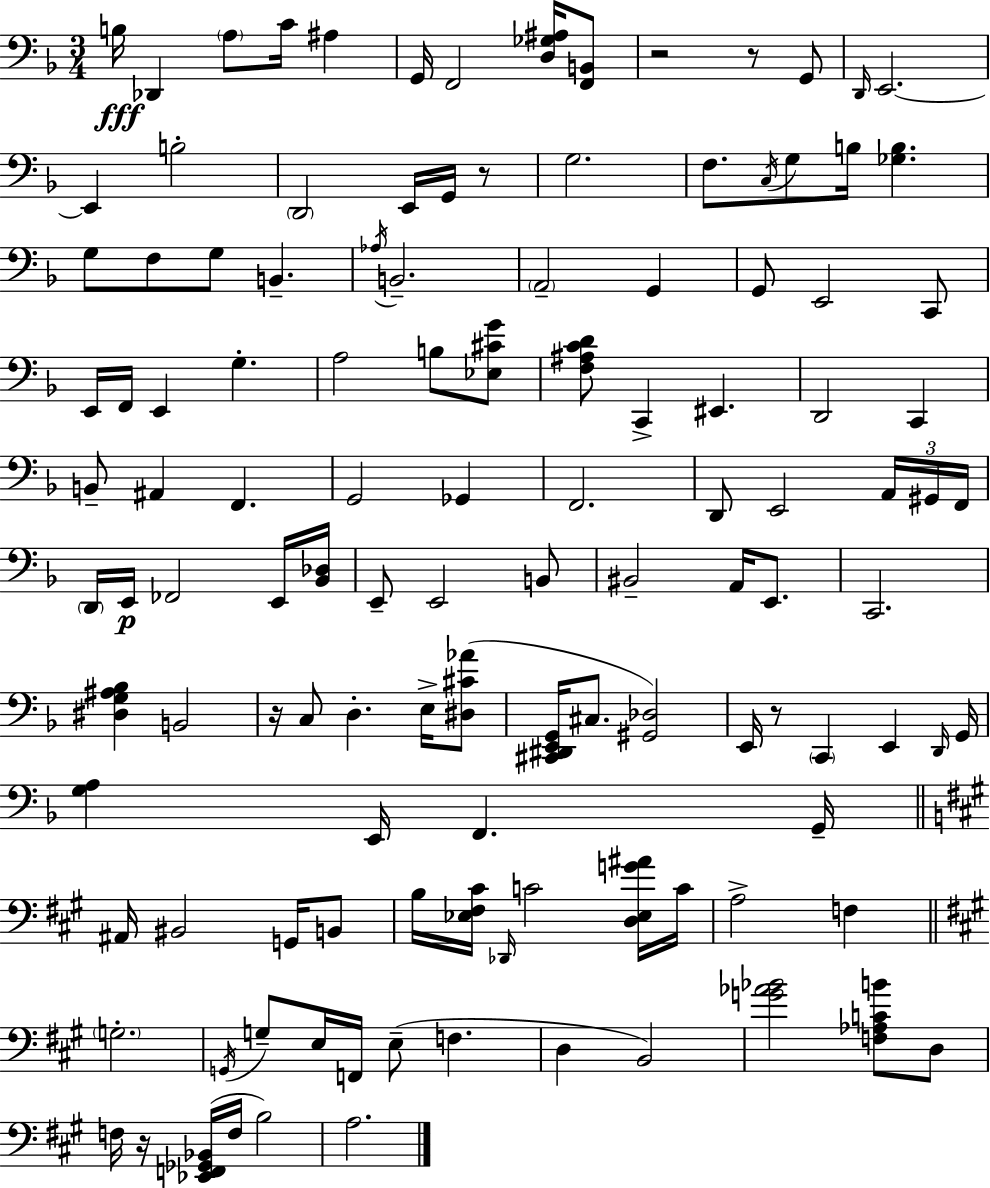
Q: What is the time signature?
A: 3/4